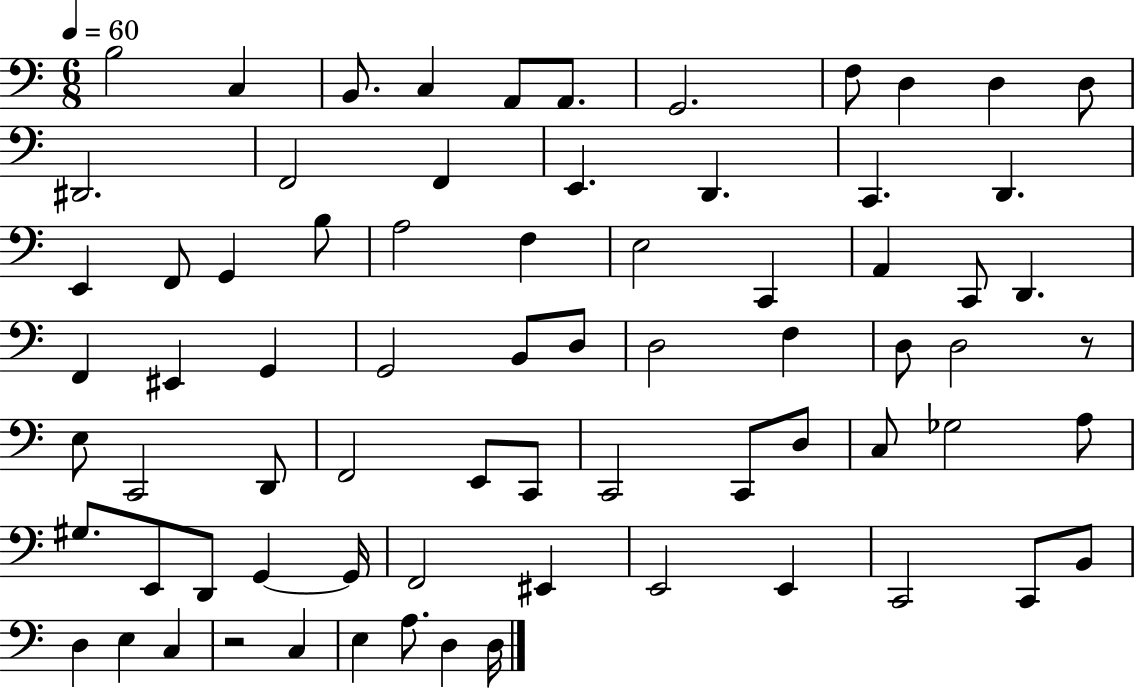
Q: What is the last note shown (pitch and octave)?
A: D3